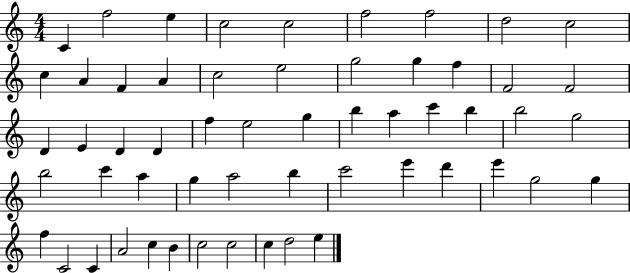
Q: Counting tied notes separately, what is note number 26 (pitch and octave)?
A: E5